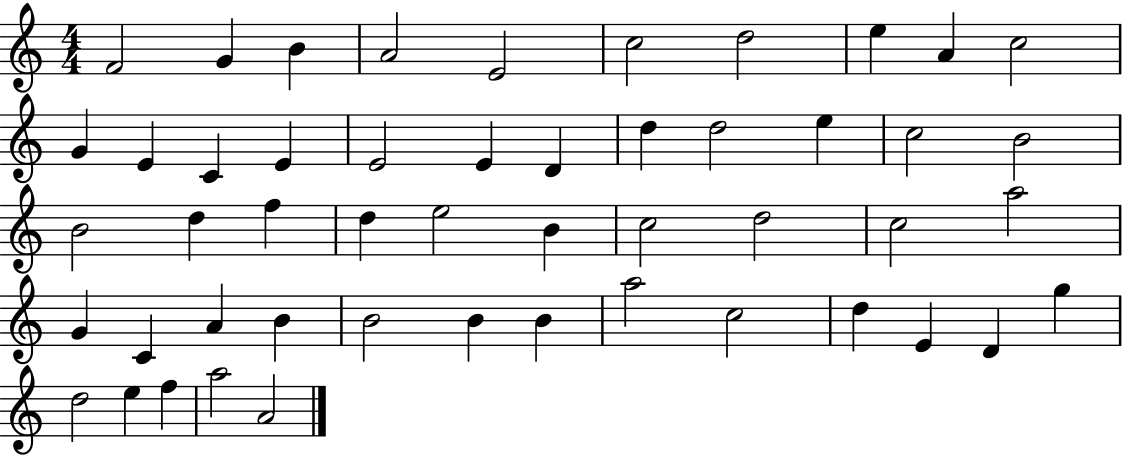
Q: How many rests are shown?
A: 0